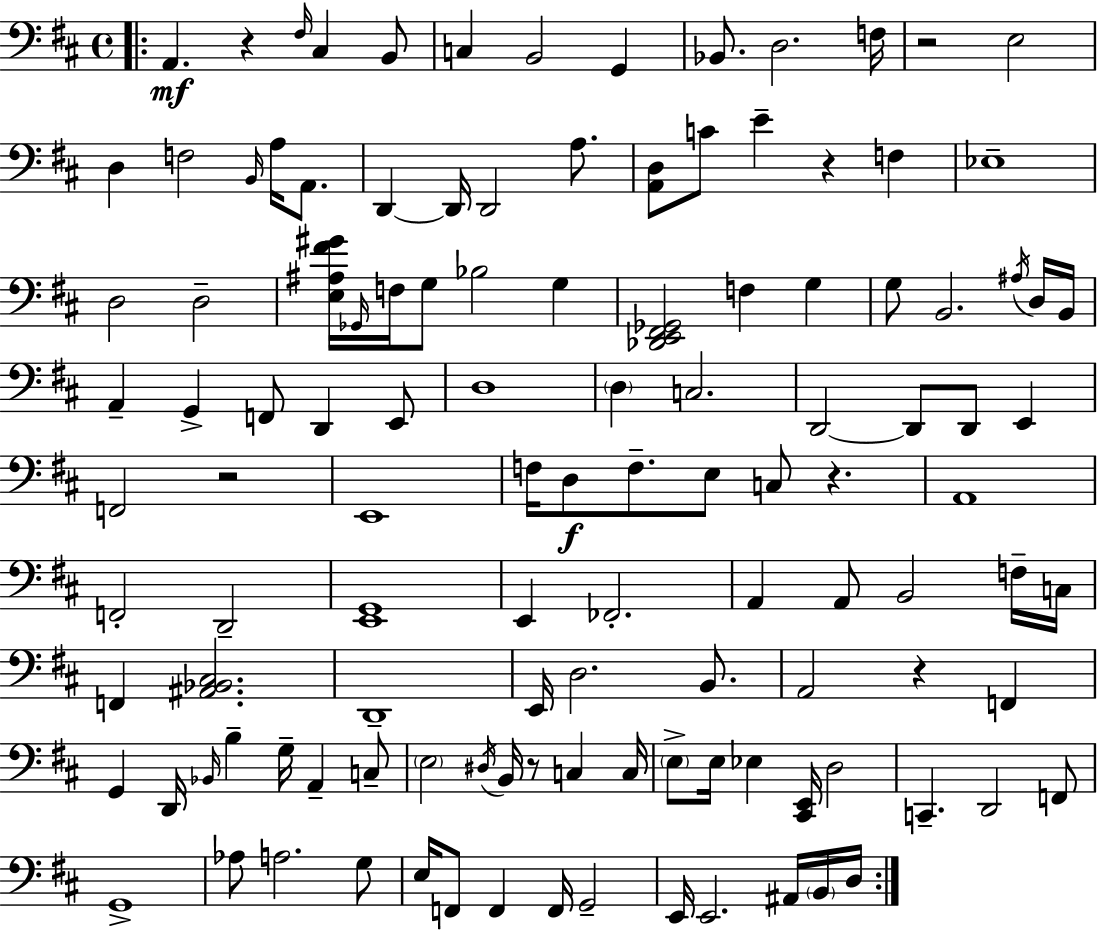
{
  \clef bass
  \time 4/4
  \defaultTimeSignature
  \key d \major
  \repeat volta 2 { \bar ".|:" a,4.\mf r4 \grace { fis16 } cis4 b,8 | c4 b,2 g,4 | bes,8. d2. f16 | r2 e2 | \break d4 f2 \grace { b,16 } a16 a,8. | d,4~ d,16 d,2 a8. | <a, d>8 c'8 e'4-- r4 f4 | ees1-- | \break d2 d2-- | <e ais fis' gis'>16 \grace { ges,16 } f16 g8 bes2 g4 | <des, e, fis, ges,>2 f4 g4 | g8 b,2. \acciaccatura { ais16 } d16 b,16 | \break a,4-- g,4-> f,8 d,4 e,8 | d1 | \parenthesize d4 c2. | d,2~ d,8 d,8 e,4 | \break f,2 r2 | e,1 | f16 d8\f f8.-- e8 c8 r4. | a,1 | \break f,2-. d,2-- | <e, g,>1 | e,4 fes,2.-. | a,4 a,8 b,2 f16-- c16 | \break f,4 <ais, bes, cis>2. | d,1-- | e,16 d2. b,8. | a,2 r4 f,4 | \break g,4 d,16 \grace { bes,16 } b4-- g16-- a,4-- c8-- | \parenthesize e2 \acciaccatura { dis16 } b,16 r8 c4 c16 | \parenthesize e8-> e16 ees4 <cis, e,>16 d2 | c,4.-- d,2 f,8 | \break g,1-> | aes8 a2. g8 | e16 f,8 f,4 f,16 g,2-- | e,16 e,2. ais,16 \parenthesize b,16 d16 | \break }
}